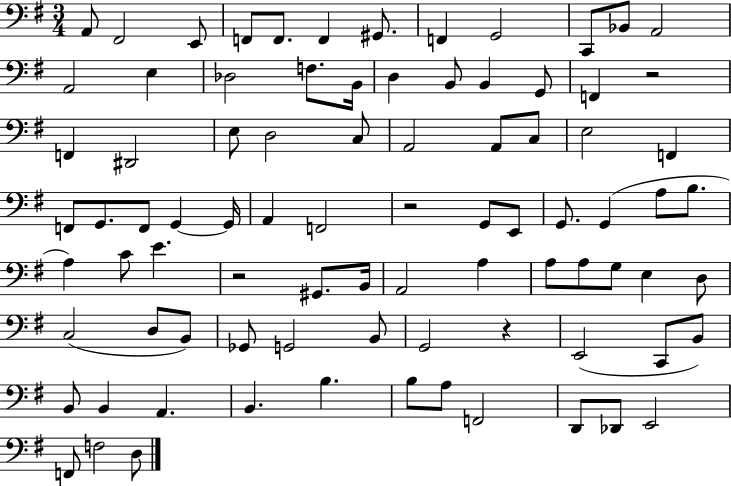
X:1
T:
M:3/4
L:1/8
K:G clef=bass
A,, F,,4 E,, | =F,, =F,,3/2 =F,,2 ^G,,3/2 | =F,,2 G,,4 | C,, _B,, A,,4 |
A,,4 E,2 | _D,4 =F,3/2 B,,/2 | D,2 B,, B,,2 G,, | =F,,2 z4 |
=F,,2 ^D,,4 | E, D,4 C, | A,,4 A,, C, | E,4 =F,,2 |
=F,, G,,3/2 =F,, G,,2- G,,/2 | A,,2 =F,,4 | z4 G,, E,, | G,,3/2 (G,,2 A, B,3/2 |
A,2) C E3 | z4 ^G,,3/2 B,,/2 | A,,4 A,2 | A, A, G, E,2 D, |
(C,4 D, B,,) | _G,, =G,,4 B,, | G,,4 z2 | (E,,4 C,, B,,) |
B,, B,,2 A,,3 | B,,3 B,3 | B, A, =F,,4 | D,, _D,, E,,4 |
=F,, =F,4 D, |]